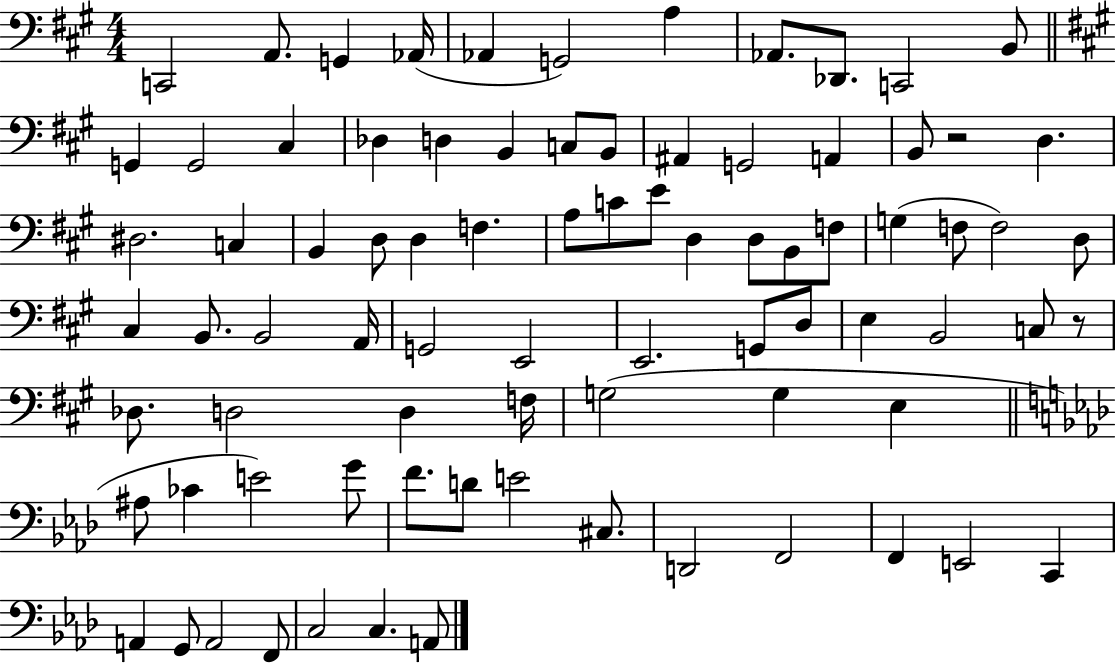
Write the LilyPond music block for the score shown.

{
  \clef bass
  \numericTimeSignature
  \time 4/4
  \key a \major
  c,2 a,8. g,4 aes,16( | aes,4 g,2) a4 | aes,8. des,8. c,2 b,8 | \bar "||" \break \key a \major g,4 g,2 cis4 | des4 d4 b,4 c8 b,8 | ais,4 g,2 a,4 | b,8 r2 d4. | \break dis2. c4 | b,4 d8 d4 f4. | a8 c'8 e'8 d4 d8 b,8 f8 | g4( f8 f2) d8 | \break cis4 b,8. b,2 a,16 | g,2 e,2 | e,2. g,8 d8 | e4 b,2 c8 r8 | \break des8. d2 d4 f16 | g2( g4 e4 | \bar "||" \break \key aes \major ais8 ces'4 e'2) g'8 | f'8. d'8 e'2 cis8. | d,2 f,2 | f,4 e,2 c,4 | \break a,4 g,8 a,2 f,8 | c2 c4. a,8 | \bar "|."
}